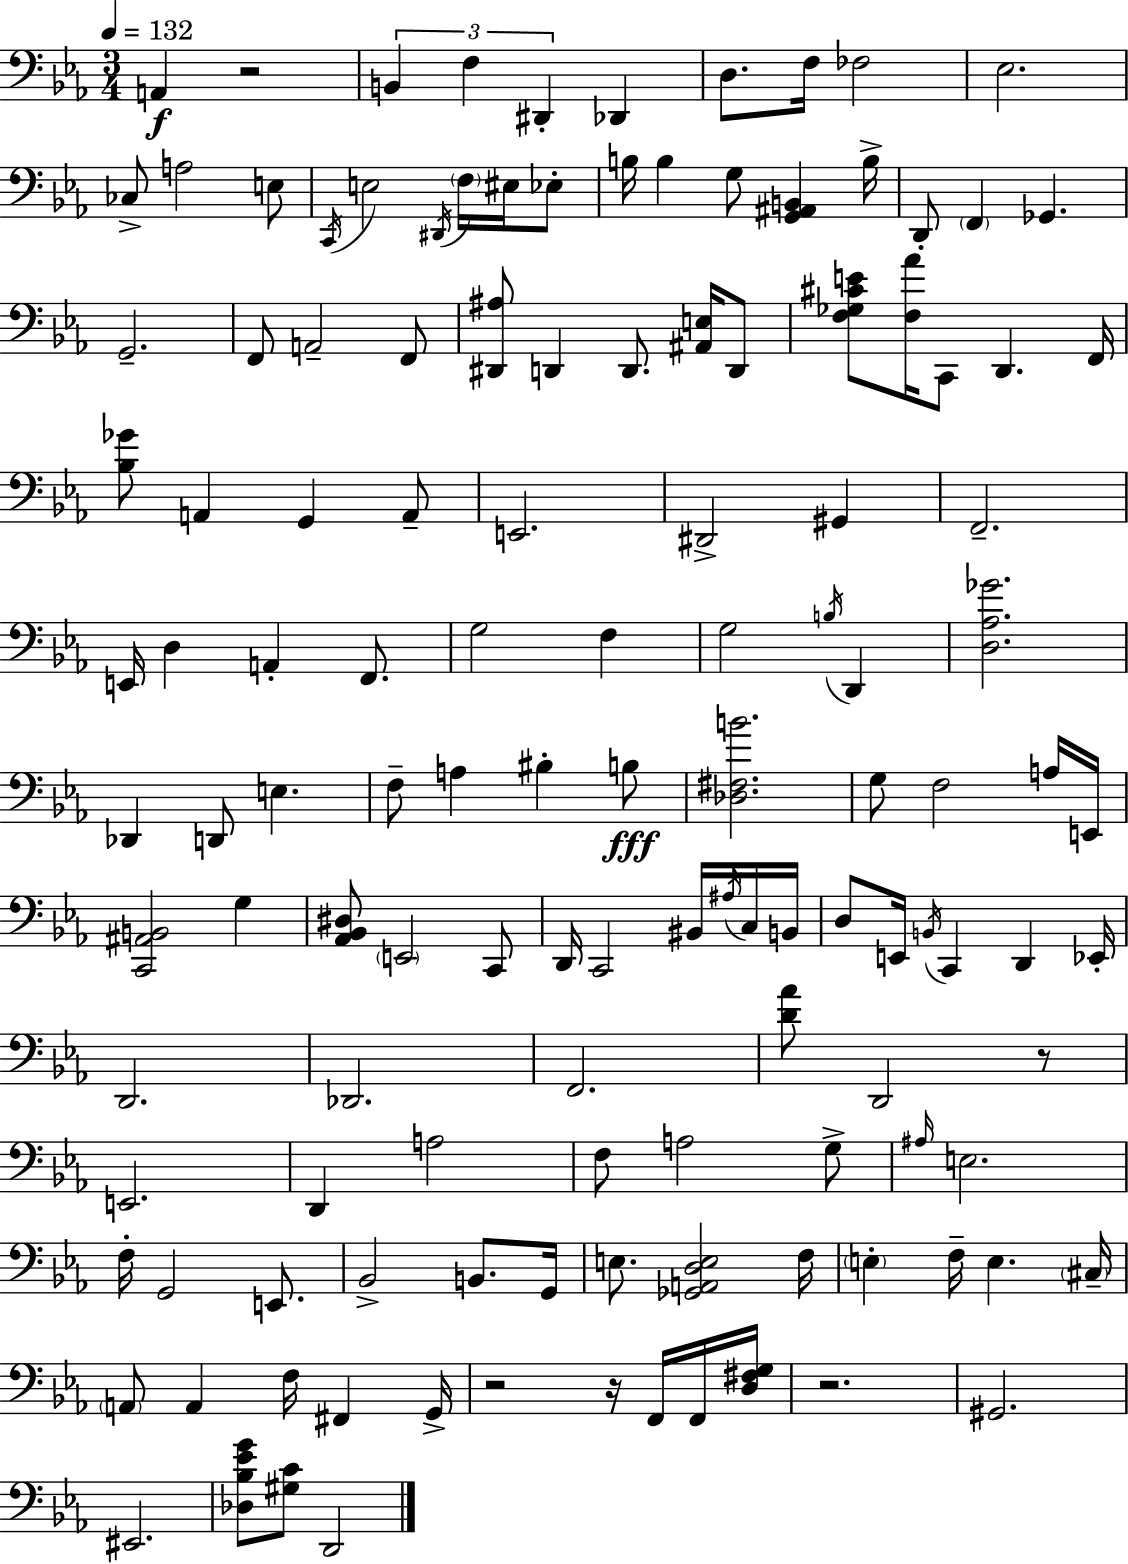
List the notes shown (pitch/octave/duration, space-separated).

A2/q R/h 3(B2/q F3/q D#2/q) Db2/q D3/e. F3/s Fb3/h Eb3/h. Cb3/e A3/h E3/e {C2/s} E3/h {D#2/s} F3/s E#3/s Eb3/e B3/s B3/q G3/e [G2,A#2,B2]/q B3/s D2/e F2/q Gb2/q. G2/h. F2/e A2/h F2/e [D#2,A#3]/e D2/q D2/e. [A#2,E3]/s D2/e [F3,Gb3,C#4,E4]/e [F3,Ab4]/s C2/e D2/q. F2/s [Bb3,Gb4]/e A2/q G2/q A2/e E2/h. D#2/h G#2/q F2/h. E2/s D3/q A2/q F2/e. G3/h F3/q G3/h {B3/s} D2/q [D3,Ab3,Gb4]/h. Db2/q D2/e E3/q. F3/e A3/q B#3/q B3/e [Db3,F#3,B4]/h. G3/e F3/h A3/s E2/s [C2,A#2,B2]/h G3/q [Ab2,Bb2,D#3]/e E2/h C2/e D2/s C2/h B#2/s {A#3/s} C3/s B2/s D3/e E2/s {B2/s} C2/q D2/q Eb2/s D2/h. Db2/h. F2/h. [D4,Ab4]/e D2/h R/e E2/h. D2/q A3/h F3/e A3/h G3/e {A#3/s} E3/h. F3/s G2/h E2/e. Bb2/h B2/e. G2/s E3/e. [Gb2,A2,D3,E3]/h F3/s E3/q F3/s E3/q. C#3/s A2/e A2/q F3/s F#2/q G2/s R/h R/s F2/s F2/s [D3,F#3,G3]/s R/h. G#2/h. E#2/h. [Db3,Bb3,Eb4,G4]/e [G#3,C4]/e D2/h